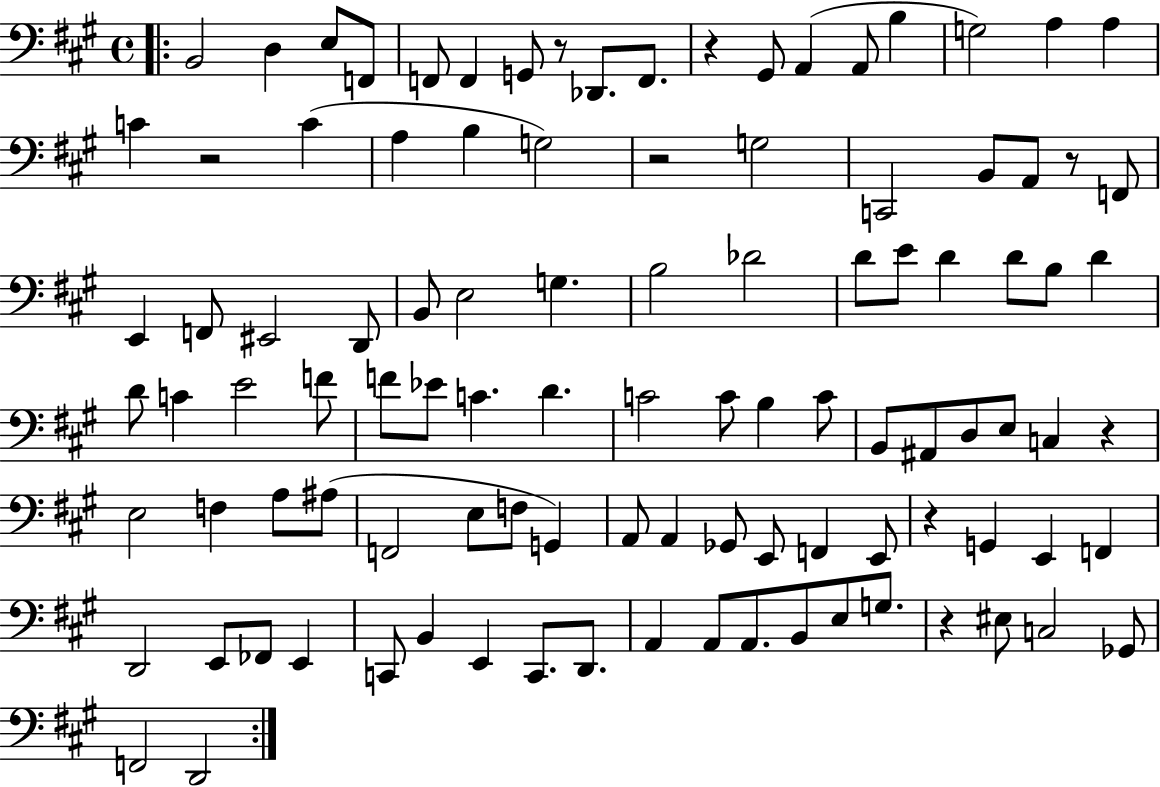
{
  \clef bass
  \time 4/4
  \defaultTimeSignature
  \key a \major
  \repeat volta 2 { \bar ".|:" b,2 d4 e8 f,8 | f,8 f,4 g,8 r8 des,8. f,8. | r4 gis,8 a,4( a,8 b4 | g2) a4 a4 | \break c'4 r2 c'4( | a4 b4 g2) | r2 g2 | c,2 b,8 a,8 r8 f,8 | \break e,4 f,8 eis,2 d,8 | b,8 e2 g4. | b2 des'2 | d'8 e'8 d'4 d'8 b8 d'4 | \break d'8 c'4 e'2 f'8 | f'8 ees'8 c'4. d'4. | c'2 c'8 b4 c'8 | b,8 ais,8 d8 e8 c4 r4 | \break e2 f4 a8 ais8( | f,2 e8 f8 g,4) | a,8 a,4 ges,8 e,8 f,4 e,8 | r4 g,4 e,4 f,4 | \break d,2 e,8 fes,8 e,4 | c,8 b,4 e,4 c,8. d,8. | a,4 a,8 a,8. b,8 e8 g8. | r4 eis8 c2 ges,8 | \break f,2 d,2 | }
}